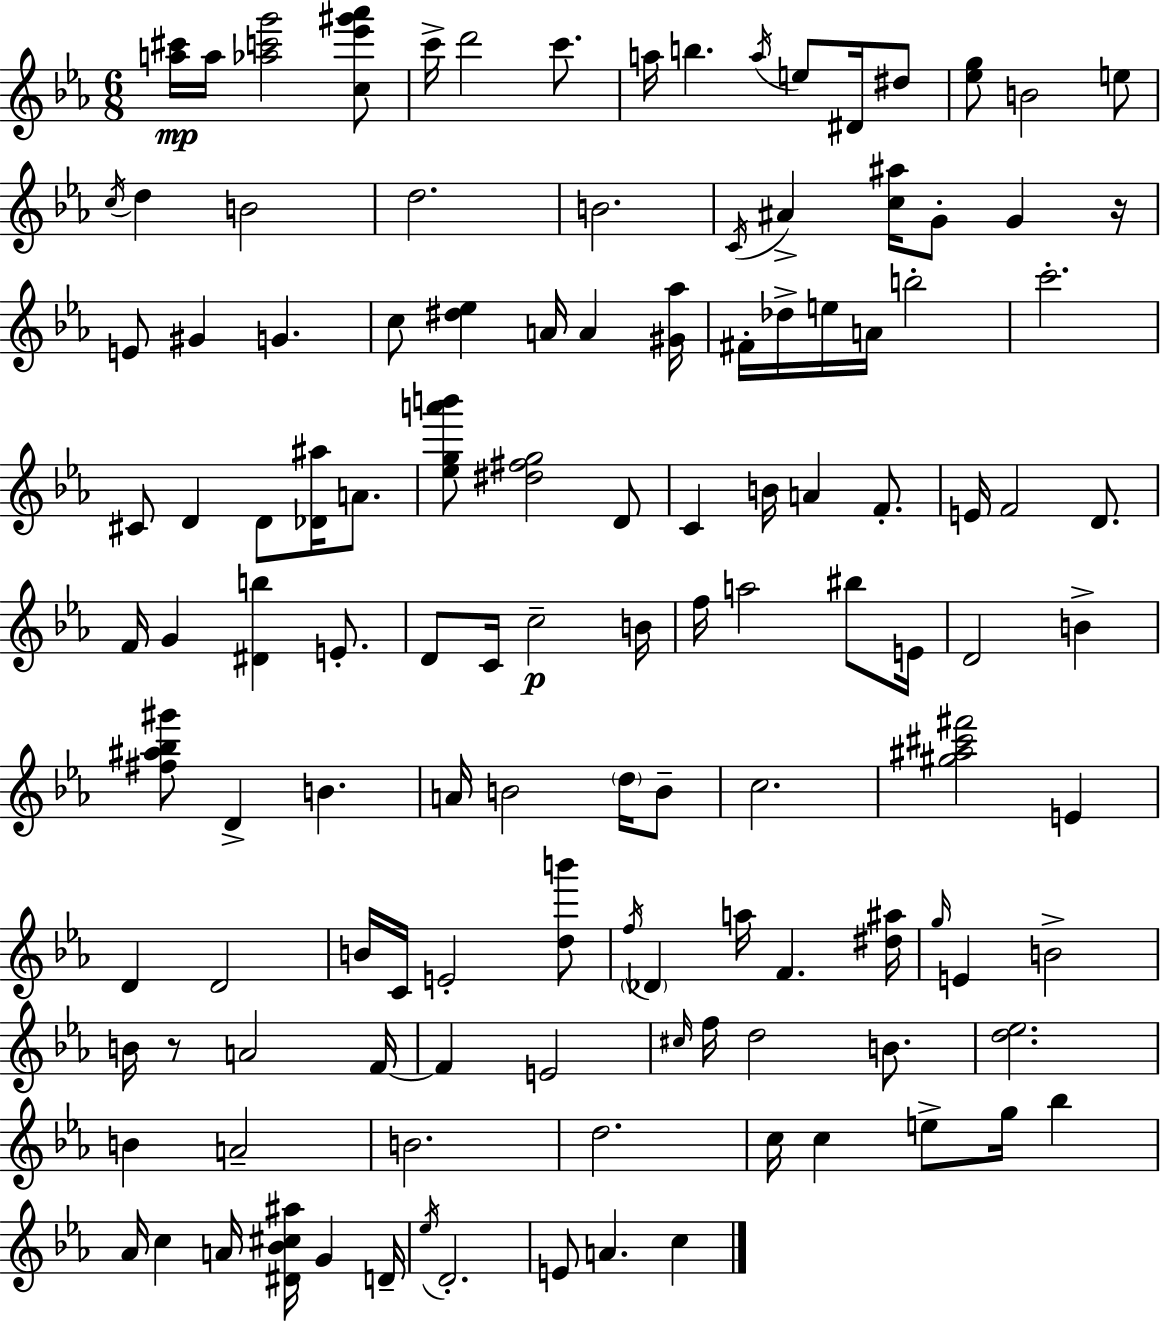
[A5,C#6]/s A5/s [Ab5,C6,G6]/h [C5,Eb6,G#6,Ab6]/e C6/s D6/h C6/e. A5/s B5/q. {A5/s} E5/e D#4/s D#5/e [Eb5,G5]/e B4/h E5/e {C5/s} D5/q B4/h D5/h. B4/h. {C4/s} A#4/q [C5,A#5]/s G4/e G4/q R/s E4/e G#4/q G4/q. C5/e [D#5,Eb5]/q A4/s A4/q [G#4,Ab5]/s F#4/s Db5/s E5/s A4/s B5/h C6/h. C#4/e D4/q D4/e [Db4,A#5]/s A4/e. [Eb5,G5,A6,B6]/e [D#5,F#5,G5]/h D4/e C4/q B4/s A4/q F4/e. E4/s F4/h D4/e. F4/s G4/q [D#4,B5]/q E4/e. D4/e C4/s C5/h B4/s F5/s A5/h B#5/e E4/s D4/h B4/q [F#5,A#5,Bb5,G#6]/e D4/q B4/q. A4/s B4/h D5/s B4/e C5/h. [G#5,A#5,C#6,F#6]/h E4/q D4/q D4/h B4/s C4/s E4/h [D5,B6]/e {F5/s} Db4/q A5/s F4/q. [D#5,A#5]/s {G5/s} E4/q B4/h B4/s R/e A4/h F4/s F4/q E4/h {C#5/s} F5/s D5/h B4/e. [D5,Eb5]/h. B4/q A4/h B4/h. D5/h. C5/s C5/q E5/e G5/s Bb5/q Ab4/s C5/q A4/s [D#4,Bb4,C#5,A#5]/s G4/q D4/s {Eb5/s} D4/h. E4/e A4/q. C5/q